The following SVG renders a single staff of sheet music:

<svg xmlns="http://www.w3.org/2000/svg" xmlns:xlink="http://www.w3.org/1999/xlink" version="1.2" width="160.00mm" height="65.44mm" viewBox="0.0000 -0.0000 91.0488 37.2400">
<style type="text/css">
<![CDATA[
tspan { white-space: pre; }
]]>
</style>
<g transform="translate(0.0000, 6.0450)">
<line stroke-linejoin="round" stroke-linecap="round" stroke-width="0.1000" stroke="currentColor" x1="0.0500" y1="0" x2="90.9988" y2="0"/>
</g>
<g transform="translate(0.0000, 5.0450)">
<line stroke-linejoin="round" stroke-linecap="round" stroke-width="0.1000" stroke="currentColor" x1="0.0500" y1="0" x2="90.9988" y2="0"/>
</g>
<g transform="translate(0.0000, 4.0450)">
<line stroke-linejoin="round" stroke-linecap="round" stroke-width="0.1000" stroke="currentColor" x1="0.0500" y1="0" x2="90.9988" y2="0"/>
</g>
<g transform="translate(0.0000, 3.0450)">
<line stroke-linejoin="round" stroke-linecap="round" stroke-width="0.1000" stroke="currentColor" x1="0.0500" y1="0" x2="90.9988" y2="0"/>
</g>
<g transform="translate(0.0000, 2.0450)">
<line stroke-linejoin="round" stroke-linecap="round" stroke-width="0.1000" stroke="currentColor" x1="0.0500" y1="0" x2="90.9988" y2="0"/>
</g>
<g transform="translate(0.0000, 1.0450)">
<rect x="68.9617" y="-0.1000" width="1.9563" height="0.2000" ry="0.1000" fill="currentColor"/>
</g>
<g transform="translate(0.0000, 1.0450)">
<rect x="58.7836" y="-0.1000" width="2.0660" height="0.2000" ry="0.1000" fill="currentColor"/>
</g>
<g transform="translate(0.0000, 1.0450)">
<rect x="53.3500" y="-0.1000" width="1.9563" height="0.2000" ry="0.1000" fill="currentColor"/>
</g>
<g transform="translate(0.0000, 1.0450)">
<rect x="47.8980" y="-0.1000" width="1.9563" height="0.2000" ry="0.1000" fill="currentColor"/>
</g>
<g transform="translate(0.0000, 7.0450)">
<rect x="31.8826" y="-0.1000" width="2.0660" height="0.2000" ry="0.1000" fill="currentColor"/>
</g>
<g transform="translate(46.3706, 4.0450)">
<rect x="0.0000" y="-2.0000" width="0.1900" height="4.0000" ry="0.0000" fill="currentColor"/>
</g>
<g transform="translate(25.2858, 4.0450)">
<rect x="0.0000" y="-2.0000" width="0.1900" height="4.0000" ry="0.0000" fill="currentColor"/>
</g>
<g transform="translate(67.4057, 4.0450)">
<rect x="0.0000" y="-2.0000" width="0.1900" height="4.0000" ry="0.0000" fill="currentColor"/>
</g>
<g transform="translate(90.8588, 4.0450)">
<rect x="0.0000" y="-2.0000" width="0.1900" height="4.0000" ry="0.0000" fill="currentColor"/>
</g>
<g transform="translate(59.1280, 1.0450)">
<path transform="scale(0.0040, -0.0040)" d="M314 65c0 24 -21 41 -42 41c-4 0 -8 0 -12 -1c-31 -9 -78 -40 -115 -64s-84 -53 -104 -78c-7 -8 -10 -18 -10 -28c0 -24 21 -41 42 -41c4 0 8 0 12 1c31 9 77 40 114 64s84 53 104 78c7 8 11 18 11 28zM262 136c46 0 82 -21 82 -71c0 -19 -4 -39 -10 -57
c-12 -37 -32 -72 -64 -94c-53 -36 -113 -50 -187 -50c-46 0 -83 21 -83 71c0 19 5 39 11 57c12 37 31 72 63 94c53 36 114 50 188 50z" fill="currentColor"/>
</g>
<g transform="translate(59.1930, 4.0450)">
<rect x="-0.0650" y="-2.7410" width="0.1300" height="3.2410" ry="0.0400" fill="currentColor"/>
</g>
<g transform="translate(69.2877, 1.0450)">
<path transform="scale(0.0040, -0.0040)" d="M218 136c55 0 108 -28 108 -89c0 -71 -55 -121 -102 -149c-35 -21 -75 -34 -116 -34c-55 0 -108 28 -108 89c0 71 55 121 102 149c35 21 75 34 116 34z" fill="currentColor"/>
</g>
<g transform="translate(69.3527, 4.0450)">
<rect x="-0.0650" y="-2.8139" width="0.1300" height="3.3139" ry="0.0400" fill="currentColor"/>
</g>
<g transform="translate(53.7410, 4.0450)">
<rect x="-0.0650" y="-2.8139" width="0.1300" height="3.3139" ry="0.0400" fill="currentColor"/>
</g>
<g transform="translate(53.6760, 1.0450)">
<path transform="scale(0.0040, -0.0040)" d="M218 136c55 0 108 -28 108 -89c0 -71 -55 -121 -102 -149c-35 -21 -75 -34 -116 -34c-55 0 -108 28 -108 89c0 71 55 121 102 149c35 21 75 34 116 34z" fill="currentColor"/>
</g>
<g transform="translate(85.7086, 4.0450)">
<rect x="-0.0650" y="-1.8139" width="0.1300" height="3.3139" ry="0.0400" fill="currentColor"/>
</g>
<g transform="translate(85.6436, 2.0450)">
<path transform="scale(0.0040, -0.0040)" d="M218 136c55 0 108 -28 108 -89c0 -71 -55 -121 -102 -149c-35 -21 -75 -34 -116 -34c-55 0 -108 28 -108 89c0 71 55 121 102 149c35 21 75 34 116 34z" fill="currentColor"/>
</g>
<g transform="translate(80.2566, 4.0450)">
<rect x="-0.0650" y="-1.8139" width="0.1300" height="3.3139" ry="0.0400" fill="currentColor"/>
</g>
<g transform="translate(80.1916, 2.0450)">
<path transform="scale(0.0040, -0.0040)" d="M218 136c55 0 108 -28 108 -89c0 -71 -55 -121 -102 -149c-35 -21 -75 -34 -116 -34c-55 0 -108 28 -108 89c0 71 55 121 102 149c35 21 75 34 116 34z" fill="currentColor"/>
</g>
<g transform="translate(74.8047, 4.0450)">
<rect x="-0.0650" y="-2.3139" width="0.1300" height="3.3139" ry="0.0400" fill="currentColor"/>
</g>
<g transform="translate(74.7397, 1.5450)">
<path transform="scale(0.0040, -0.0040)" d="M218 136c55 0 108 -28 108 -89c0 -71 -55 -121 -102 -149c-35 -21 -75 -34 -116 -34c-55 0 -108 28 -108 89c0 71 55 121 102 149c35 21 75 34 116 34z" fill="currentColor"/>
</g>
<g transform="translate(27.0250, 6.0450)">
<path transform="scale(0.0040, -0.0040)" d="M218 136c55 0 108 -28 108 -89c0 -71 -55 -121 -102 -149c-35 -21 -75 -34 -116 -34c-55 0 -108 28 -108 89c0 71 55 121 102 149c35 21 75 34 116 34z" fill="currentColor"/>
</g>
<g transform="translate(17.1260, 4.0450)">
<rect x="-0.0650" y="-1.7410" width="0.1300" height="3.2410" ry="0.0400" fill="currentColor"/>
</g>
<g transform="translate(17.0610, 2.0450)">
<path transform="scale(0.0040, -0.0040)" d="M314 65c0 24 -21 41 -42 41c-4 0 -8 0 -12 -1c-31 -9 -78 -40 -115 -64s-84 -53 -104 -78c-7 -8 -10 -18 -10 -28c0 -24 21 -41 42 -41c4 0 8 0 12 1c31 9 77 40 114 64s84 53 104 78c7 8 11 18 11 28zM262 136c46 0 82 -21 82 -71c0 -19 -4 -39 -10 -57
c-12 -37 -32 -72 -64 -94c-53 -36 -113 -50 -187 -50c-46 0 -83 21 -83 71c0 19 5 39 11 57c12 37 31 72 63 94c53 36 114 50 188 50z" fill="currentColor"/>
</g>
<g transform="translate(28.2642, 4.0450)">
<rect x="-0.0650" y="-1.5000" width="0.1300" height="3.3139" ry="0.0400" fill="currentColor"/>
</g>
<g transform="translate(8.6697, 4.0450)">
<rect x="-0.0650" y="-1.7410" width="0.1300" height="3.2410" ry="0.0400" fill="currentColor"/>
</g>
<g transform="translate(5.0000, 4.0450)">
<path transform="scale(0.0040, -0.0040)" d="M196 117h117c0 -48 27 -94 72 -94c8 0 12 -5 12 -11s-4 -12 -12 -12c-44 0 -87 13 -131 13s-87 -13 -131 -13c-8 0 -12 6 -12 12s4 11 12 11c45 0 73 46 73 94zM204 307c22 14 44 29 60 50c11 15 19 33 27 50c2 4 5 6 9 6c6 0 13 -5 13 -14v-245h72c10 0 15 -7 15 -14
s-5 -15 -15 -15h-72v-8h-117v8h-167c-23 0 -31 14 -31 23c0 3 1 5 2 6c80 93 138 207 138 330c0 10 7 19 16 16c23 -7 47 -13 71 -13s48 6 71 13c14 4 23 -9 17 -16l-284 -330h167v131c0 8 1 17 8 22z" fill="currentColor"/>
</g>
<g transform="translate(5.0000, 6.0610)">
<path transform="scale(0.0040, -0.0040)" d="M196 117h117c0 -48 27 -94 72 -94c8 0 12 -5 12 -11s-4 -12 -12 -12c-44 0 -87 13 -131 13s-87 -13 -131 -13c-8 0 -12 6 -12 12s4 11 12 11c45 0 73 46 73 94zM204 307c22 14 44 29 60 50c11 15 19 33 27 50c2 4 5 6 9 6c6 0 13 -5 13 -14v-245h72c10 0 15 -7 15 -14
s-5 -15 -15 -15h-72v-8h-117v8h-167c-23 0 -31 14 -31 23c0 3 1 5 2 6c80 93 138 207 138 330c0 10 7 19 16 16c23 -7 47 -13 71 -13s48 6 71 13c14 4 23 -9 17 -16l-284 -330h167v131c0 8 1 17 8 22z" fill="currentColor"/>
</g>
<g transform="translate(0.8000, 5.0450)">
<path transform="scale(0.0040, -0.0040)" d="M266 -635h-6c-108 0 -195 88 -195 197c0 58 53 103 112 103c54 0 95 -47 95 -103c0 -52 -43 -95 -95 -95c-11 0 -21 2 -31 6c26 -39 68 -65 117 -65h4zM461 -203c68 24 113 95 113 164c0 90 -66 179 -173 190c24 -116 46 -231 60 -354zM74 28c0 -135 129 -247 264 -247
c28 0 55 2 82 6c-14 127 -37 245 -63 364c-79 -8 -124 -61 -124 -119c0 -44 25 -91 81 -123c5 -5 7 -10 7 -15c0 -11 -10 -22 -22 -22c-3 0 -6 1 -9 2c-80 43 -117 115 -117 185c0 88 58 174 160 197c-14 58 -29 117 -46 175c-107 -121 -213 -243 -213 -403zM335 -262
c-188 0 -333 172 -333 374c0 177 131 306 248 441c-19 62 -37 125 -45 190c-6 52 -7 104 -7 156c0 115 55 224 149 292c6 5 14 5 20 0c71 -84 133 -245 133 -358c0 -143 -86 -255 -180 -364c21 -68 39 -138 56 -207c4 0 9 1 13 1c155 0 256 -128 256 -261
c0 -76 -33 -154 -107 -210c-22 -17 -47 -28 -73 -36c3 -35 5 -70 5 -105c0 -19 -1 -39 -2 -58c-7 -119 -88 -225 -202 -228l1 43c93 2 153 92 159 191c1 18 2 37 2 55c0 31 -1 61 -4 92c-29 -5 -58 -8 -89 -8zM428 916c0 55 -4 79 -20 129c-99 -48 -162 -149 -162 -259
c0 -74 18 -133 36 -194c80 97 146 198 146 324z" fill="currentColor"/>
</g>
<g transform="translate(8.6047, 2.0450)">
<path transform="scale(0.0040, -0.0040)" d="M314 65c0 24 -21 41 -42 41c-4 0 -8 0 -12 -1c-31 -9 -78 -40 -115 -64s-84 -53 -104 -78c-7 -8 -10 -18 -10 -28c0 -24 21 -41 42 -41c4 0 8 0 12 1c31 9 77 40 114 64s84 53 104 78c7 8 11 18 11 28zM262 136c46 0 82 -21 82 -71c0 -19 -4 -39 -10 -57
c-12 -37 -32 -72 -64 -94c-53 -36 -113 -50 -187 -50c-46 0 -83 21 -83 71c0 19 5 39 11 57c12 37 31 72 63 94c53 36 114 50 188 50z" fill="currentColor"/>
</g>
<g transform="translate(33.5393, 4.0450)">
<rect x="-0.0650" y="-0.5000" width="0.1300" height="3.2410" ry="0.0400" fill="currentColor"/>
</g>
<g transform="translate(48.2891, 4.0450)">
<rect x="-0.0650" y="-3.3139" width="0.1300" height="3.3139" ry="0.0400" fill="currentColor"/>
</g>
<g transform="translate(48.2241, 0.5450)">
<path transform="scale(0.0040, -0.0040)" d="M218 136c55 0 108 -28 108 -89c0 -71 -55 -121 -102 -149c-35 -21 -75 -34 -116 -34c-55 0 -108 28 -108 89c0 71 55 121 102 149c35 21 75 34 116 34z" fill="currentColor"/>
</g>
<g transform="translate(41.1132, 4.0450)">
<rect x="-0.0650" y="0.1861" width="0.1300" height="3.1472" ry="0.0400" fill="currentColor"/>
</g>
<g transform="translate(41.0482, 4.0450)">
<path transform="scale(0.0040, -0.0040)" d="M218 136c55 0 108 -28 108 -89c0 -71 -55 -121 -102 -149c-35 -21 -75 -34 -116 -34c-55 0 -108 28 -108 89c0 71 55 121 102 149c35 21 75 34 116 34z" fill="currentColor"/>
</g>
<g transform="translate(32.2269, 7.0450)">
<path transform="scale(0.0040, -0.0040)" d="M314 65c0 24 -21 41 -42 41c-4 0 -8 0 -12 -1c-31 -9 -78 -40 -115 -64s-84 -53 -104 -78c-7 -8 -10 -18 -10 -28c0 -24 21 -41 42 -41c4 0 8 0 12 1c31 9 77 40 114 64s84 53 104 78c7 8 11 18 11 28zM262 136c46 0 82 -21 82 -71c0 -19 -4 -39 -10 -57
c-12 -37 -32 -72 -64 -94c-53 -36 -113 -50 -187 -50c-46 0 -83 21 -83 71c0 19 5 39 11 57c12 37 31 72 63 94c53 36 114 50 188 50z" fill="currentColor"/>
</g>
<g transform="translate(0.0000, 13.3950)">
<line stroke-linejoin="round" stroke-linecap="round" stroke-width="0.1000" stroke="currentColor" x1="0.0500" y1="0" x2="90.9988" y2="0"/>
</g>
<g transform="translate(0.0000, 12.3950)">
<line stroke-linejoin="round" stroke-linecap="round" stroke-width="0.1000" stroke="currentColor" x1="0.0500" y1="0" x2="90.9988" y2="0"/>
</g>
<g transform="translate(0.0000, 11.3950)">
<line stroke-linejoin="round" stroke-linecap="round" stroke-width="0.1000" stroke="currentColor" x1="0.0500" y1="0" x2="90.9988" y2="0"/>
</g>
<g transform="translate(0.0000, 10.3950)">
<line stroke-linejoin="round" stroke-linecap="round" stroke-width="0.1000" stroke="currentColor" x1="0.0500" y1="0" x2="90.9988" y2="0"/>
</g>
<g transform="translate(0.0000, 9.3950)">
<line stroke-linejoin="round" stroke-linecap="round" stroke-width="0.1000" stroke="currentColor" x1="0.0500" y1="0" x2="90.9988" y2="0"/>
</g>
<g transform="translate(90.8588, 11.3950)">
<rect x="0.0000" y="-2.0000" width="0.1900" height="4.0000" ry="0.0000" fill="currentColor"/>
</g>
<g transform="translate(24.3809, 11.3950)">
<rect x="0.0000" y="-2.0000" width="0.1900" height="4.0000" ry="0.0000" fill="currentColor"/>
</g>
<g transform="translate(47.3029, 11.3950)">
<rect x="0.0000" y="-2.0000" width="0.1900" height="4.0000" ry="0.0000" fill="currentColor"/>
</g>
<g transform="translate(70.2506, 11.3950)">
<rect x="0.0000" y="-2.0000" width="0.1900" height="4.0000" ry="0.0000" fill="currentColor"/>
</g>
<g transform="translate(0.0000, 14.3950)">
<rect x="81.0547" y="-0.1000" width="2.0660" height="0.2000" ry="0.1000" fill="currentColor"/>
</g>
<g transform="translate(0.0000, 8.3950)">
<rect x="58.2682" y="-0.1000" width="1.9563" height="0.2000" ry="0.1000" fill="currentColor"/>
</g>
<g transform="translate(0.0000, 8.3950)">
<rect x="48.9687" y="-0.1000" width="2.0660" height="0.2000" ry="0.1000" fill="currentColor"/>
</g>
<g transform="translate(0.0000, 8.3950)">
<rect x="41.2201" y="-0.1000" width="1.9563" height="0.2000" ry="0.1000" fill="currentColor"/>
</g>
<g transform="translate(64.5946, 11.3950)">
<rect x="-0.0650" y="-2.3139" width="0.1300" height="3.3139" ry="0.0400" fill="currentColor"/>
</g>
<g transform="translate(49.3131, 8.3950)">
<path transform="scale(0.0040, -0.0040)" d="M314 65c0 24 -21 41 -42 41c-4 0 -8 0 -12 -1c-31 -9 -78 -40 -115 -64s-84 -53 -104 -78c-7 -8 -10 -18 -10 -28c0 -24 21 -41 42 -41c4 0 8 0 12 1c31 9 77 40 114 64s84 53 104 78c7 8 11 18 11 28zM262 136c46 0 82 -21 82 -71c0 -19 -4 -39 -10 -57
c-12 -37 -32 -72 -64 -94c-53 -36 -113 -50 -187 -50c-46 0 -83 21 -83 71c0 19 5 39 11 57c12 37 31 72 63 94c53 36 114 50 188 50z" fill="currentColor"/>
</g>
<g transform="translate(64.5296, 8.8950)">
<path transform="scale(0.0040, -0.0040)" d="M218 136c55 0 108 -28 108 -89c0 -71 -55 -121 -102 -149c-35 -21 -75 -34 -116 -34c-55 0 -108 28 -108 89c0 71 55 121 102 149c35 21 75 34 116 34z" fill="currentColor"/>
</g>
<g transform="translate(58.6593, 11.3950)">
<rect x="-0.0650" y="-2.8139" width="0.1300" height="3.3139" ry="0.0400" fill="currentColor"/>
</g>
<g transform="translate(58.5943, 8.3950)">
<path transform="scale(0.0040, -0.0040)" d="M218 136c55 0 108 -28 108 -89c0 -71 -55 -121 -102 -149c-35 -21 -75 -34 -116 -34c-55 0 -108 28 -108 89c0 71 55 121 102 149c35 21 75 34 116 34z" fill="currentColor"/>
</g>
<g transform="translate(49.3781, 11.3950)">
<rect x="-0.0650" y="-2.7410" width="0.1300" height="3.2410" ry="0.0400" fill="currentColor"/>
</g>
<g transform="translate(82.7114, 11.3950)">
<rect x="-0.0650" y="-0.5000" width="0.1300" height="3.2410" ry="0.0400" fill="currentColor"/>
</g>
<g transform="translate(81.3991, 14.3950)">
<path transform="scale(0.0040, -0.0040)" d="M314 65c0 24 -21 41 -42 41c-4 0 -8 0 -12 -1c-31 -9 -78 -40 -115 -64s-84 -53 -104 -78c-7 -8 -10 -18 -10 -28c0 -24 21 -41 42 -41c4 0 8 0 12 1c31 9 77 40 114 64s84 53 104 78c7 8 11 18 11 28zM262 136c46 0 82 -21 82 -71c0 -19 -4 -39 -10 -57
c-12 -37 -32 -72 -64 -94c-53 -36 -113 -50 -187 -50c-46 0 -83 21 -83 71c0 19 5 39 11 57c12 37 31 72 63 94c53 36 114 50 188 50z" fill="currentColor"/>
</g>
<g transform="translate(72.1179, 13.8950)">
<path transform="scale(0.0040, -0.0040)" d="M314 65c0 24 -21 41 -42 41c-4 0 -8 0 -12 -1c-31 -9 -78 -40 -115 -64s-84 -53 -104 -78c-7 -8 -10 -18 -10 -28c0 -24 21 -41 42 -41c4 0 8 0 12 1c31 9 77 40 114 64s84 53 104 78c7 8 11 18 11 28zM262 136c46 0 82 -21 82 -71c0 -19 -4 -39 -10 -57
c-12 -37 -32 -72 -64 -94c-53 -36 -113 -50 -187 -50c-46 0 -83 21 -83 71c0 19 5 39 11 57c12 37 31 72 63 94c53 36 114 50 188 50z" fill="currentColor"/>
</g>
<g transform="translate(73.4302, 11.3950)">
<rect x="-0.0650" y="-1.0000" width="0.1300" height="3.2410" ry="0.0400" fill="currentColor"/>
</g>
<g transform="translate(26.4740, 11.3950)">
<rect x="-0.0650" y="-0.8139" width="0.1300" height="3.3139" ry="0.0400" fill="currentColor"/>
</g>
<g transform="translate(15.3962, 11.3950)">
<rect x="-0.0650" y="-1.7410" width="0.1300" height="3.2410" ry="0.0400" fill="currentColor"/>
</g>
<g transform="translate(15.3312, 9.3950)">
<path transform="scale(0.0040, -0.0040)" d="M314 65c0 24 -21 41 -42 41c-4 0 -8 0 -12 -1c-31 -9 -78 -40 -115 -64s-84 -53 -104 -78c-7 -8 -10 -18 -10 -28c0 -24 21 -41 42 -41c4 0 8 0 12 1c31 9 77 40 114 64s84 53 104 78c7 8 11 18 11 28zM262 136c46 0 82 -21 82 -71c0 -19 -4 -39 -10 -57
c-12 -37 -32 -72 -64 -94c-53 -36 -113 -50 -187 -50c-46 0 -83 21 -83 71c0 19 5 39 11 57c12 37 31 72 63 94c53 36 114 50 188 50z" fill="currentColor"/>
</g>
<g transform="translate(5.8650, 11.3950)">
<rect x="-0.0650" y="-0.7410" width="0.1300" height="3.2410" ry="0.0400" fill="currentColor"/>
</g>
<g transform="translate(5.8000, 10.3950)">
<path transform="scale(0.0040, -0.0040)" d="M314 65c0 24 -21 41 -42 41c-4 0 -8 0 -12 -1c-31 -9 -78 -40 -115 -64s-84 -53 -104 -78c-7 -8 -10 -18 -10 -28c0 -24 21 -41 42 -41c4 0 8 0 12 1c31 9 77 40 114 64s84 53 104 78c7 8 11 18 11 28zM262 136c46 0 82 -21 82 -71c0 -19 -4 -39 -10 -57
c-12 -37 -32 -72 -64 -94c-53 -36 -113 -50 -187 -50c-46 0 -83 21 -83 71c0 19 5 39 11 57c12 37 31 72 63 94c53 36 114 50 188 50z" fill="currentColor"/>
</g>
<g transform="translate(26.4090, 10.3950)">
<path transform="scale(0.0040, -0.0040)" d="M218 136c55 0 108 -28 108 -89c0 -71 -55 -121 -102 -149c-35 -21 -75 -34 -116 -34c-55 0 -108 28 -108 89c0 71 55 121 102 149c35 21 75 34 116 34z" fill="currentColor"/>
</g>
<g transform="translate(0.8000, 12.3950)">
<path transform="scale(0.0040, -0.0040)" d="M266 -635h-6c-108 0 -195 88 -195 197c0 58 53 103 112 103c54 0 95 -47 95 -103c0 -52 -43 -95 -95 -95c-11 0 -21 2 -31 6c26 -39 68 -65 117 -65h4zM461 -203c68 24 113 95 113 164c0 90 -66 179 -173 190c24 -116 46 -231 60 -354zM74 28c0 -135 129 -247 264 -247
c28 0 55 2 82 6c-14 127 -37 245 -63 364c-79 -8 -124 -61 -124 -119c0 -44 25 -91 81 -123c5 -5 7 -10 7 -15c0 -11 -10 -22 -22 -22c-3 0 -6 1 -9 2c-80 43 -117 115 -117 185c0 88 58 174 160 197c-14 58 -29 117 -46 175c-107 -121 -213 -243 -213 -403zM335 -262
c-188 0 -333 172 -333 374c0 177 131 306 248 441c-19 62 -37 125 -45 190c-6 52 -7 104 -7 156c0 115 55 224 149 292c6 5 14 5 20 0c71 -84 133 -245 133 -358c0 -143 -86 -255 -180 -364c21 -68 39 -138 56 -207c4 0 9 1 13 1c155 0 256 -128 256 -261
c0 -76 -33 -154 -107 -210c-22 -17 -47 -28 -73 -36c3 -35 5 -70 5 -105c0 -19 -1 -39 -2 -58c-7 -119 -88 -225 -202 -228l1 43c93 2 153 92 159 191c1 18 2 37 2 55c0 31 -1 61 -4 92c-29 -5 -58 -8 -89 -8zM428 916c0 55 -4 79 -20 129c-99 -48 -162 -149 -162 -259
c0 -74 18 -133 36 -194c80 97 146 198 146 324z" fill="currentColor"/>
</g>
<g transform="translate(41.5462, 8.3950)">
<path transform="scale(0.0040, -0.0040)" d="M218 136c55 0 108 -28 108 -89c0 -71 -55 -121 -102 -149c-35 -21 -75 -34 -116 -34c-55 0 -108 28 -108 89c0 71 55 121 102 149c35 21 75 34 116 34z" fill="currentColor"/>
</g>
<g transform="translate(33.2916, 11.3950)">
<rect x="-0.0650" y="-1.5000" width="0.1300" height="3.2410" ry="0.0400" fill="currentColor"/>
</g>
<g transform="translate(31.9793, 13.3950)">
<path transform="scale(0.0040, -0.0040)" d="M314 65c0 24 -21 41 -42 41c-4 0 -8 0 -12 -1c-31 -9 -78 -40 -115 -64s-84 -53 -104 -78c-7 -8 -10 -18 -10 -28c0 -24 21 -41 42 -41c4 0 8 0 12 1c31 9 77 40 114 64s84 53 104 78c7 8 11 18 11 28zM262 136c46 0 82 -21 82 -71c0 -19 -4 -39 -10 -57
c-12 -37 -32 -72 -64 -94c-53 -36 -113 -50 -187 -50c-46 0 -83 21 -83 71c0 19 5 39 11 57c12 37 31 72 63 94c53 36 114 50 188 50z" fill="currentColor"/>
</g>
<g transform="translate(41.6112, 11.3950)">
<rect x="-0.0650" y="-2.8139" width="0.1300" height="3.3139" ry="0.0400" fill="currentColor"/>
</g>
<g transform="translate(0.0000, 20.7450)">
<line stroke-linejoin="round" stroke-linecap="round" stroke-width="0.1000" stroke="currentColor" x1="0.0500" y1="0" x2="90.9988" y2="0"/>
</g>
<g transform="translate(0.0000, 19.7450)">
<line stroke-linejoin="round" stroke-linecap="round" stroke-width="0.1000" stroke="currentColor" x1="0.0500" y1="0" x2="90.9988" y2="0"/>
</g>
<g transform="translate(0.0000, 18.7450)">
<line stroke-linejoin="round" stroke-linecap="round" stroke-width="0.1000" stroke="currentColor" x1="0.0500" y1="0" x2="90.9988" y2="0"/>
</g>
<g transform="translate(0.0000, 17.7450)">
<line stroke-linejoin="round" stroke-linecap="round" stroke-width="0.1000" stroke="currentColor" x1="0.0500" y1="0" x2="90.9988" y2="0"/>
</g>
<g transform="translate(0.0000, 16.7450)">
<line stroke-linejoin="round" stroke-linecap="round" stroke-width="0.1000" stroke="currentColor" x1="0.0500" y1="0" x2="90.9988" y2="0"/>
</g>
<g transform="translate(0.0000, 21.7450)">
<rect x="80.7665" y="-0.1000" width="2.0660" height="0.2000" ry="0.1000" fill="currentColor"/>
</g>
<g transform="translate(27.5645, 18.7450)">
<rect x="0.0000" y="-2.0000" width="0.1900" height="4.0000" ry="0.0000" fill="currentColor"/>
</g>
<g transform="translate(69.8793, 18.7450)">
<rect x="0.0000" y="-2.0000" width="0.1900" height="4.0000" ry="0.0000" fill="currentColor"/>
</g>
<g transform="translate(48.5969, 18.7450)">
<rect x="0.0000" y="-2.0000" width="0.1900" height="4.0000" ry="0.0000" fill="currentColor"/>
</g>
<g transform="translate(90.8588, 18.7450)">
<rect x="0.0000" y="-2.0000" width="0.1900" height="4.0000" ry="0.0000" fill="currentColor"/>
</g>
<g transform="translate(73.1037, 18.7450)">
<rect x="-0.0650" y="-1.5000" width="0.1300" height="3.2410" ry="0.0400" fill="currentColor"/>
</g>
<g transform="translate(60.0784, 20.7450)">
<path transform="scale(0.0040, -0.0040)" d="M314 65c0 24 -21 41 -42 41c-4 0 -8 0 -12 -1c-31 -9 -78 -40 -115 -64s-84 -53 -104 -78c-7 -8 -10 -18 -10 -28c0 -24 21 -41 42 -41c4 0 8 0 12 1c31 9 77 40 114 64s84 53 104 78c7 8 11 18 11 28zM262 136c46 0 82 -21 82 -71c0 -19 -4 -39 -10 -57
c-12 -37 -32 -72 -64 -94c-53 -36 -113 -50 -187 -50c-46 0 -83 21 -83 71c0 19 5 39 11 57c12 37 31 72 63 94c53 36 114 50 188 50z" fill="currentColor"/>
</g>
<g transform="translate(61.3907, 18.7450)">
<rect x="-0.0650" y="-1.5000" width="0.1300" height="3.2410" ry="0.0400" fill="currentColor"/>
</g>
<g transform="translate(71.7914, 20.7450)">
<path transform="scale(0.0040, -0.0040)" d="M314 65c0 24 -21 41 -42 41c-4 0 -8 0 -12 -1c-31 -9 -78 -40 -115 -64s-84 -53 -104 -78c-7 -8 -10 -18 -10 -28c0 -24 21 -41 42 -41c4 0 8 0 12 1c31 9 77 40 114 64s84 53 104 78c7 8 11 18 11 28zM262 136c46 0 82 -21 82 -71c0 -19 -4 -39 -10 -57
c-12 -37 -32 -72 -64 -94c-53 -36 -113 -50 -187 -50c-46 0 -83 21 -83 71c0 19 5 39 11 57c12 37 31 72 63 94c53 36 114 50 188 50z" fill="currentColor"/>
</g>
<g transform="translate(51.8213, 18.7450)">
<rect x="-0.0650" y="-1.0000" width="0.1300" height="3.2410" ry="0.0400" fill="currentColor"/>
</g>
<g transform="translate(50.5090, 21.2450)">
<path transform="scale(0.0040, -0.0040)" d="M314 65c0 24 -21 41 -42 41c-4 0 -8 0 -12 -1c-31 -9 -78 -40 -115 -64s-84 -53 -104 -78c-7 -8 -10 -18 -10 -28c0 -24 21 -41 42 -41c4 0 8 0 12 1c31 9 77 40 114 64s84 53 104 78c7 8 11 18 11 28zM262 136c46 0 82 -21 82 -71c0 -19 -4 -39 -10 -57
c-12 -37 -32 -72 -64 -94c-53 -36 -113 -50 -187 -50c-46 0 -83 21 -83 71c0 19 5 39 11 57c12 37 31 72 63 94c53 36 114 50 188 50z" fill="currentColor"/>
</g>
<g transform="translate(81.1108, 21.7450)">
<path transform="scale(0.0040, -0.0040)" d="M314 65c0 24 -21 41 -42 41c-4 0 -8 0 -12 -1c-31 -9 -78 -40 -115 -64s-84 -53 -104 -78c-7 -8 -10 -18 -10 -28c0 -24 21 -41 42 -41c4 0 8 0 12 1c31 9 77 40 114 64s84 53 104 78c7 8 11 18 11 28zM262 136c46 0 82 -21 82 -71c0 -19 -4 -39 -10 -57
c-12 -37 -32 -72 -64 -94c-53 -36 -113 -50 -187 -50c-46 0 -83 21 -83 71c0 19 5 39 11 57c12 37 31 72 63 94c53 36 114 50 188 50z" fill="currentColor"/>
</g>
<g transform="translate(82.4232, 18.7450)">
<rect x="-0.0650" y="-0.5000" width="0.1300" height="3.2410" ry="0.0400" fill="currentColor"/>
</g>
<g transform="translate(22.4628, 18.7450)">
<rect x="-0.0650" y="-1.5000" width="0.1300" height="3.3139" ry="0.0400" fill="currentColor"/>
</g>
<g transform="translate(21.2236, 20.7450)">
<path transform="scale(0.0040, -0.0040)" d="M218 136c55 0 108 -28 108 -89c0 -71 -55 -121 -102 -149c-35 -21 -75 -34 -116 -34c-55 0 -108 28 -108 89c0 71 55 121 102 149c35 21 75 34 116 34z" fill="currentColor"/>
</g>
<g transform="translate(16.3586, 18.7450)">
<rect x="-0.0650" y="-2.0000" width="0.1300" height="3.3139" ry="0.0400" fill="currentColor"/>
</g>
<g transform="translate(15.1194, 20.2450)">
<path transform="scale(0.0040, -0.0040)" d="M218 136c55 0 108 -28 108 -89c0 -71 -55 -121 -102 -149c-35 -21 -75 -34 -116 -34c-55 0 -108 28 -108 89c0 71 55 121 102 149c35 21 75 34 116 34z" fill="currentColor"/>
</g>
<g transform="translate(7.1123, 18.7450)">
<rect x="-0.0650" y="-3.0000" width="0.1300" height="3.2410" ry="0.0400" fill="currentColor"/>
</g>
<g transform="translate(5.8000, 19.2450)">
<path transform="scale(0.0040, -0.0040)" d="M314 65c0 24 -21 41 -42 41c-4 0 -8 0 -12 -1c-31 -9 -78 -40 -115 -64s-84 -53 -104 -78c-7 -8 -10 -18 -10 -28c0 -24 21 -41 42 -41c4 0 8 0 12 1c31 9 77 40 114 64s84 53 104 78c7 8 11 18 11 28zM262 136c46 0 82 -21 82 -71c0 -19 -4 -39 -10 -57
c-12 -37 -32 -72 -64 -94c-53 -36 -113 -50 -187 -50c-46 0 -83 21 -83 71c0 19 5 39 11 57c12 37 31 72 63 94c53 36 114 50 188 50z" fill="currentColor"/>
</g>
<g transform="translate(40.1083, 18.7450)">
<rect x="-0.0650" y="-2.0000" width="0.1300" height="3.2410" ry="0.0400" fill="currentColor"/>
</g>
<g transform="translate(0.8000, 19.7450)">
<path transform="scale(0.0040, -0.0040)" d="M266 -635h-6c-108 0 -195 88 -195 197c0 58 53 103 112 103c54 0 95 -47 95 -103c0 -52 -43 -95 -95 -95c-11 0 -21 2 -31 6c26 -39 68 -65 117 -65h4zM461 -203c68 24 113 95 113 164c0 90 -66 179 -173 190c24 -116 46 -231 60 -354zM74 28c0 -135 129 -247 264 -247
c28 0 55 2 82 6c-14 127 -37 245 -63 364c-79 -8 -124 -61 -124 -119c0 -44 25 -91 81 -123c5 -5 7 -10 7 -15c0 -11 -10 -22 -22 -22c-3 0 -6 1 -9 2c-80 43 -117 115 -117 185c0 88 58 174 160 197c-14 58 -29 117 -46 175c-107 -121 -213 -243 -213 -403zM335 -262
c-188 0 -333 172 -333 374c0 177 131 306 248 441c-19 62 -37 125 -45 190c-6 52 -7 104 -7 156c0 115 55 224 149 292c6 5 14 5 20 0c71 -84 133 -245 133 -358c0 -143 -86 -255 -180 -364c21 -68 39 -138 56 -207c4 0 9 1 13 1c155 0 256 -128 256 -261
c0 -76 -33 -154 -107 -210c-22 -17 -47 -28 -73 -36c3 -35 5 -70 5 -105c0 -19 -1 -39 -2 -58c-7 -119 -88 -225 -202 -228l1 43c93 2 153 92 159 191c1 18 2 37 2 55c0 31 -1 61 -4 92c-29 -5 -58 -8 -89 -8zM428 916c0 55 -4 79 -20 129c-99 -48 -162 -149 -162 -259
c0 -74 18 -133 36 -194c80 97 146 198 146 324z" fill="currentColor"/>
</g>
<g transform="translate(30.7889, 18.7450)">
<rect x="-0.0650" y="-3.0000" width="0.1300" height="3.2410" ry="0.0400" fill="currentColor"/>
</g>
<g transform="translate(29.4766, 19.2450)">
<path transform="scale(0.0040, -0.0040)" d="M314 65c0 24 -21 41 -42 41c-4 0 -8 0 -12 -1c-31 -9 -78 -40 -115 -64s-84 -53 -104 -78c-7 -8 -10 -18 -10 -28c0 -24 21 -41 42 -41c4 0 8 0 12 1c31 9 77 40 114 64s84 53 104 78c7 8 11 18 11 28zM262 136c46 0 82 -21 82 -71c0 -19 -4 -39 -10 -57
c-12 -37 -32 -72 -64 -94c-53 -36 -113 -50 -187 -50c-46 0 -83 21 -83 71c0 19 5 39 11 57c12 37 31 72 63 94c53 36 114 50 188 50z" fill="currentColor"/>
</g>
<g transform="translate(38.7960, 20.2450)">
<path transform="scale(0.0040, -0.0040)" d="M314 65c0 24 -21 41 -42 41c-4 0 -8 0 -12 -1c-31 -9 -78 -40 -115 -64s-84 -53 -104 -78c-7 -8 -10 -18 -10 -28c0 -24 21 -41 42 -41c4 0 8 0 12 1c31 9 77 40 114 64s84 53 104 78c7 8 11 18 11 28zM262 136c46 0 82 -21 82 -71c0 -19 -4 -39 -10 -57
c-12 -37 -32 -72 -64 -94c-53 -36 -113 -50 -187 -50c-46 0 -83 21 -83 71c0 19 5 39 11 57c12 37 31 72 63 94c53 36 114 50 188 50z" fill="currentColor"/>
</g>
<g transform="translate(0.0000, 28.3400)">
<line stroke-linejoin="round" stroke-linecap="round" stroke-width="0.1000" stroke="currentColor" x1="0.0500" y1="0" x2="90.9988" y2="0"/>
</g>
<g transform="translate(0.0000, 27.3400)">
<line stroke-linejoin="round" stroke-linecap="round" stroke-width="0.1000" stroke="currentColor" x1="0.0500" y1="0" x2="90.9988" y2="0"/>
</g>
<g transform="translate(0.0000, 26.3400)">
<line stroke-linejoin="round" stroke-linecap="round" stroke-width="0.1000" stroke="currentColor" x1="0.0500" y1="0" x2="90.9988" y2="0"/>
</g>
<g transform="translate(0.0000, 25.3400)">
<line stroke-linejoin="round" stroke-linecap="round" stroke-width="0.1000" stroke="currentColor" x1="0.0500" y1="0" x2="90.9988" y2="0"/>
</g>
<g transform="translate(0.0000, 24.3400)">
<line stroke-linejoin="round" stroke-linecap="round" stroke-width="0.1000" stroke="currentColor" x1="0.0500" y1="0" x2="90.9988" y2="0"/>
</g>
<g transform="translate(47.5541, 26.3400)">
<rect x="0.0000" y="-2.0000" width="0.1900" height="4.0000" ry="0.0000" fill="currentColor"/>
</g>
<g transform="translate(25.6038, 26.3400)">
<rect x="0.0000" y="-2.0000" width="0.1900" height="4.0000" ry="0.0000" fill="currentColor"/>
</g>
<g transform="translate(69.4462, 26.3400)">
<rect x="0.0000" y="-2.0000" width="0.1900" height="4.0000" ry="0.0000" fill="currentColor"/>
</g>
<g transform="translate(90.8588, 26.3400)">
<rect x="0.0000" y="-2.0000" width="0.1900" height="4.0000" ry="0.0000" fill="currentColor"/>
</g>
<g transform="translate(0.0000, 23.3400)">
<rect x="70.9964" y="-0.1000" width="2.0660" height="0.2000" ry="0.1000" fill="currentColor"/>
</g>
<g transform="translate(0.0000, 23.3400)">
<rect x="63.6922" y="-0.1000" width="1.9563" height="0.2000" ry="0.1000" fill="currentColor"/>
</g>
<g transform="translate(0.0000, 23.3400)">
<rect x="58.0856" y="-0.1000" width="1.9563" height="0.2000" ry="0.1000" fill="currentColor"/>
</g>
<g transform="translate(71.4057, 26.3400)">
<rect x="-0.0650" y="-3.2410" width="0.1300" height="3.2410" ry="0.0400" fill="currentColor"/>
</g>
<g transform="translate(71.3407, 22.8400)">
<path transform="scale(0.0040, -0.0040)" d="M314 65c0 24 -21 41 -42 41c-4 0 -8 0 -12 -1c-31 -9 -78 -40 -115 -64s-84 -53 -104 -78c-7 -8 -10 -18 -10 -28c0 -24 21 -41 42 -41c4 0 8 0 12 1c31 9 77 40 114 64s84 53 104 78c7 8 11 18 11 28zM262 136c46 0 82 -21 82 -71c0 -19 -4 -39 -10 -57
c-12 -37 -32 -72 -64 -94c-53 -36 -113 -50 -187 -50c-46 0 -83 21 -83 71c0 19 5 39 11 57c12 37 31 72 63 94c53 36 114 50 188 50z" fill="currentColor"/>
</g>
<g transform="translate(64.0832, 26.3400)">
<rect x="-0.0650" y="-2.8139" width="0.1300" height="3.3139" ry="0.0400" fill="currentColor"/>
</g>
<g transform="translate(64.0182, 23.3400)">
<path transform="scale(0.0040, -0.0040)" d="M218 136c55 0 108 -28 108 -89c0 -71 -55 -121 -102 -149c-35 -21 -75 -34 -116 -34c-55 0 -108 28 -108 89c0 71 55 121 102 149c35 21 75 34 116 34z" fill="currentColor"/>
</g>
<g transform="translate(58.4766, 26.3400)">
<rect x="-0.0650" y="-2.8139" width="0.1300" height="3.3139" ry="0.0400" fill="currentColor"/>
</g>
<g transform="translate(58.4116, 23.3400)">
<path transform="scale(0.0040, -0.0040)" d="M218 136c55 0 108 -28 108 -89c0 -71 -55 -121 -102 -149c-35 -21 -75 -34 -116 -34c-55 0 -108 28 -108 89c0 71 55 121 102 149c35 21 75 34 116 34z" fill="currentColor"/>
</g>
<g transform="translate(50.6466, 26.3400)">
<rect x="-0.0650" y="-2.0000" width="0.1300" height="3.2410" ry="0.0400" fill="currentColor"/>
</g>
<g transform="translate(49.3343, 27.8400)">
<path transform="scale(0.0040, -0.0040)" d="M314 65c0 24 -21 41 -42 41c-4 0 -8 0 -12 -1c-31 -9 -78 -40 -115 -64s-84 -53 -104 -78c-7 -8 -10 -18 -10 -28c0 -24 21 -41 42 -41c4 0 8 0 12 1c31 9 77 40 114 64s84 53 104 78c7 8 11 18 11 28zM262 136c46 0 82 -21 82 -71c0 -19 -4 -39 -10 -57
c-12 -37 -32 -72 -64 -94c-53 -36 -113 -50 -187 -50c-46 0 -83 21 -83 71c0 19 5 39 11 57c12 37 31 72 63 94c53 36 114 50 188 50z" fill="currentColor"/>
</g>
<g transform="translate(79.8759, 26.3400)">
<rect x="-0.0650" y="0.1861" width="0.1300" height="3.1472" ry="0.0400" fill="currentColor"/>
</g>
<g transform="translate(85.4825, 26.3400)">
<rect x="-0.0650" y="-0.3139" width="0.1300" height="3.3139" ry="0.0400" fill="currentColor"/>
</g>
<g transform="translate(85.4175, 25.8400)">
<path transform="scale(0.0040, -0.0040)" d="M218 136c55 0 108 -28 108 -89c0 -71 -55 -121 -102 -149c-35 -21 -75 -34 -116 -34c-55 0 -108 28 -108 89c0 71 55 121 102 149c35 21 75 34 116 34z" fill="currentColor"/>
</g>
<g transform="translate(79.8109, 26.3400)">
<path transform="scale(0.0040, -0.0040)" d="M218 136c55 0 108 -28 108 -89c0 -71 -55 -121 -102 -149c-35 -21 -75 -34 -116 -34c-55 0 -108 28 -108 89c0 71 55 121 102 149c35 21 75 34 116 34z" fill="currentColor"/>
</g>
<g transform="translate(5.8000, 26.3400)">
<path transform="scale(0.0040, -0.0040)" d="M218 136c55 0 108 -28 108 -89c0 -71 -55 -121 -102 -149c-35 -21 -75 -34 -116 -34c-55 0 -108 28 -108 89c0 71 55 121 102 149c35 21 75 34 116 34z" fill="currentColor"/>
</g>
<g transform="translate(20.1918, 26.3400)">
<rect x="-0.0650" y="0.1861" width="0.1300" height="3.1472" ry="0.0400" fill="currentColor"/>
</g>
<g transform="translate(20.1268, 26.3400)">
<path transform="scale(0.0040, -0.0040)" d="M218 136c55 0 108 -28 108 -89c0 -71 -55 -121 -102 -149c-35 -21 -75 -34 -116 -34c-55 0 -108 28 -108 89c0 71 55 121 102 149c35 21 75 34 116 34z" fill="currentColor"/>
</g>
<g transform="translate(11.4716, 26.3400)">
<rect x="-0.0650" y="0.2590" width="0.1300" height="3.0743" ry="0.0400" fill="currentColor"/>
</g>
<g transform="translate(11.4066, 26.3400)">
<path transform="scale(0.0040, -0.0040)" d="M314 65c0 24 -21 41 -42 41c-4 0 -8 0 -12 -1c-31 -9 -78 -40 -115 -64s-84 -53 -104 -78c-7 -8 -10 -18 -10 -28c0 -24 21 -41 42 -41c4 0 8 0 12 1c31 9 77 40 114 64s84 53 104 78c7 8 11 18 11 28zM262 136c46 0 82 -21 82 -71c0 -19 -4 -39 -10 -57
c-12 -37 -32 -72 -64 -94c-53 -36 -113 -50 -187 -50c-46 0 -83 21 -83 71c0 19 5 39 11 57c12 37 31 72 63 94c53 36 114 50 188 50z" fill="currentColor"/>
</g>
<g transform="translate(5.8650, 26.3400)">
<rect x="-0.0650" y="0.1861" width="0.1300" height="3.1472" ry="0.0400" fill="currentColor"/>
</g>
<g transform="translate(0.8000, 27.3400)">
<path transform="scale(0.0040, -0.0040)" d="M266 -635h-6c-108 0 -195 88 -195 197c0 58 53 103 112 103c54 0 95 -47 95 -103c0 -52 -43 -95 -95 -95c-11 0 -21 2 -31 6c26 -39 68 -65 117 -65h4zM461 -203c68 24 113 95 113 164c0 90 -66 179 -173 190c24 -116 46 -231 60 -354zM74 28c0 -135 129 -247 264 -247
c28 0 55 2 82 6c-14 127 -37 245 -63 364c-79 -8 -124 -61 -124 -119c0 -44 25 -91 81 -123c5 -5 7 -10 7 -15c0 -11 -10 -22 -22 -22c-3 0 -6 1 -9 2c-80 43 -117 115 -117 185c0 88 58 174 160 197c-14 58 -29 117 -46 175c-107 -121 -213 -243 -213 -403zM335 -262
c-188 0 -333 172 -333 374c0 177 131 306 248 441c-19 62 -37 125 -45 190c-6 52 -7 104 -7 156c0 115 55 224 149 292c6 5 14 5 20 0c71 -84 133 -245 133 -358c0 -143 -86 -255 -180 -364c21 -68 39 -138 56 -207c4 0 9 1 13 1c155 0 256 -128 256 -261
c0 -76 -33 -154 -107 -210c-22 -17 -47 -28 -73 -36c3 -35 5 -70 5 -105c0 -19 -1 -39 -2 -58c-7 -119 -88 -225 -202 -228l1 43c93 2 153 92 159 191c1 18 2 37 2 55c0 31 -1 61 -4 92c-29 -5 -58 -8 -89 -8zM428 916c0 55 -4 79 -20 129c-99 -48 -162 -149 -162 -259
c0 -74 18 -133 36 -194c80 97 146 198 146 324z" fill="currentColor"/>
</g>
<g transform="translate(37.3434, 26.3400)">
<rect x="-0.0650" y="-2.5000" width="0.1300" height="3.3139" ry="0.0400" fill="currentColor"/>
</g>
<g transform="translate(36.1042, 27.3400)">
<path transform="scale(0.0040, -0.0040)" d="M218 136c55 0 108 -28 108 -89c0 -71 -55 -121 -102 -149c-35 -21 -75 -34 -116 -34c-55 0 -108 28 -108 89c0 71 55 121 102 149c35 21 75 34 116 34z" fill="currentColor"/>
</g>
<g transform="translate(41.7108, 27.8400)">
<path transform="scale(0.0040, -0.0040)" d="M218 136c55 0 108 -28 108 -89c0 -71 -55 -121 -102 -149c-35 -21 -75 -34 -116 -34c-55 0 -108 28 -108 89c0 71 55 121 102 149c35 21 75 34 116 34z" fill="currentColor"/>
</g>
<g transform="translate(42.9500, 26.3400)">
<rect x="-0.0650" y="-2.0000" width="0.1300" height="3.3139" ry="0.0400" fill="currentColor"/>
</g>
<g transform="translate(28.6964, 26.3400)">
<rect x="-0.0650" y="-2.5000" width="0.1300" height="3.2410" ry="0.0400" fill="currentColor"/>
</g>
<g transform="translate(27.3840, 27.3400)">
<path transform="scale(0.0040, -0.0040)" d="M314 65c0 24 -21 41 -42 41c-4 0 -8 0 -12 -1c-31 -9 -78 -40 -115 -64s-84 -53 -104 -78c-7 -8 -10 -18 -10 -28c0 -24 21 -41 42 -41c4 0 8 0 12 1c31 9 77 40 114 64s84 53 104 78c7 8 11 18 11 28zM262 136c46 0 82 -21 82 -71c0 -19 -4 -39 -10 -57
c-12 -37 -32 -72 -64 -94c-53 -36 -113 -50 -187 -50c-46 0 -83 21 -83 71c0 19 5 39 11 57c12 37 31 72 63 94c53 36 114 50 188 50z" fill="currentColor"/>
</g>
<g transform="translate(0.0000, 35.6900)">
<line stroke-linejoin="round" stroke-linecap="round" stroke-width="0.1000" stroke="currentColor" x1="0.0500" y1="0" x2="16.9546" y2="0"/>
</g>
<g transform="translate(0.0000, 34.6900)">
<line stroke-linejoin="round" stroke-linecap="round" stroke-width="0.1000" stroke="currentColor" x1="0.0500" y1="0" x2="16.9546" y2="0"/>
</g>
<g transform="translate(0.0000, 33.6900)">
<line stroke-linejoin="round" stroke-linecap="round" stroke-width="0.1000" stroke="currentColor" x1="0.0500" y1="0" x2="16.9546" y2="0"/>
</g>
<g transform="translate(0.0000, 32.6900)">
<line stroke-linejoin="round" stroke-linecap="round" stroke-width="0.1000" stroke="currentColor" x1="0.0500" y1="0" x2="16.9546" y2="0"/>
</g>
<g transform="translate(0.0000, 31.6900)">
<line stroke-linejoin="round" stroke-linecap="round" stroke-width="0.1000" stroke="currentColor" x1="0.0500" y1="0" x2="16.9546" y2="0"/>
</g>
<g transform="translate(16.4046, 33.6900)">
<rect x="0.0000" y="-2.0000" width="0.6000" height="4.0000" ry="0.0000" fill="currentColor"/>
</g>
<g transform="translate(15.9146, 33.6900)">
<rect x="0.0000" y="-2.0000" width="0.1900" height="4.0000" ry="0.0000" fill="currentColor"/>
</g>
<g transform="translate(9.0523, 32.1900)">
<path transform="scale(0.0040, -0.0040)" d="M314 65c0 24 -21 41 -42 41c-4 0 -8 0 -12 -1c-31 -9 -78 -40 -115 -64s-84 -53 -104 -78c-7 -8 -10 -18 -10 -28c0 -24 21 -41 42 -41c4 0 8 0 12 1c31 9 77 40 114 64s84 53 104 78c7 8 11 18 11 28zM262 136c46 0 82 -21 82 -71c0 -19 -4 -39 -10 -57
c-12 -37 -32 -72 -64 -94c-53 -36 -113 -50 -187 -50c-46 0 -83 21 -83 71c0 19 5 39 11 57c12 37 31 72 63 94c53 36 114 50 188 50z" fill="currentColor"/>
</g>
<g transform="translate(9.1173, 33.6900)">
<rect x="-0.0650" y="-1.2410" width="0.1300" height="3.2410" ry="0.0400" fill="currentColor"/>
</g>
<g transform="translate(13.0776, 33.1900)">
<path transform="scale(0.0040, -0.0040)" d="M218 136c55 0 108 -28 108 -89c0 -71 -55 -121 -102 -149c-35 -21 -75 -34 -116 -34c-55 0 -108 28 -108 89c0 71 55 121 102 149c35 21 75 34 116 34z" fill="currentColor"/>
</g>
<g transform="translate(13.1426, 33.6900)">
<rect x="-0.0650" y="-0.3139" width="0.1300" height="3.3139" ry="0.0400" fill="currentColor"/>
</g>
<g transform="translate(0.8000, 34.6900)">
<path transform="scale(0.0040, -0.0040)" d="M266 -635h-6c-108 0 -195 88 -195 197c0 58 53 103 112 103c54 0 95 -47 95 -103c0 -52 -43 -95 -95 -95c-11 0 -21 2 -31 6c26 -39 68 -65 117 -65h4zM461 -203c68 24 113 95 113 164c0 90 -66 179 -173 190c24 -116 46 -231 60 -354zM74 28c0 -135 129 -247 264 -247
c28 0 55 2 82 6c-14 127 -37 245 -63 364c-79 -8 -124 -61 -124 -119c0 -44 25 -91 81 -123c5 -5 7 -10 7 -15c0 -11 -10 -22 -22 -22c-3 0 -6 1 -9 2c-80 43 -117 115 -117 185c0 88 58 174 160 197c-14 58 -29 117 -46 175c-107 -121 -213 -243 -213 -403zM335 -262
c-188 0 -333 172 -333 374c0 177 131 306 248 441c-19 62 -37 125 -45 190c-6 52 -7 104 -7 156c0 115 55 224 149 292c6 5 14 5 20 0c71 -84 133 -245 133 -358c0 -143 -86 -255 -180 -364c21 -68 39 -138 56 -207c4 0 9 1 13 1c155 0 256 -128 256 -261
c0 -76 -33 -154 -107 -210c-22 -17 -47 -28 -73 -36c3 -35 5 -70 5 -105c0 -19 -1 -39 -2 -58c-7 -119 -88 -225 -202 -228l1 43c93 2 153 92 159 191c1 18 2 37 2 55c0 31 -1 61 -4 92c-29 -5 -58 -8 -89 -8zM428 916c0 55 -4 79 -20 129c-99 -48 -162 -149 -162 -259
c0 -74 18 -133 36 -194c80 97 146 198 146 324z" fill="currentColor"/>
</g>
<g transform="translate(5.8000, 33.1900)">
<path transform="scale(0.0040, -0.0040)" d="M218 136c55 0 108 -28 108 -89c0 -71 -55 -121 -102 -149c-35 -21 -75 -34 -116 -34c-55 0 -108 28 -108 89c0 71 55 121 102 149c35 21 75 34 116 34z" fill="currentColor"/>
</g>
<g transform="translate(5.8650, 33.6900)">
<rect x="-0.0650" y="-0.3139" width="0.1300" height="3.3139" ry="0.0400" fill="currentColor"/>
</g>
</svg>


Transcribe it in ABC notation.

X:1
T:
M:4/4
L:1/8
K:C
f4 f4 | E2 C4 B2 | b2 a2 a4 | a2 g2 f2 f2 |
d4 f4 | d2 E4 a2 | a4 a2 g2 | D4 C4 |
A4 F2 E2 | A4 F4 | D4 E4 | E4 C4 |
B2 B4 B2 | G4 G2 F2 | F4 a2 a2 | b4 B2 c2 |
c2 e4 c2 |]